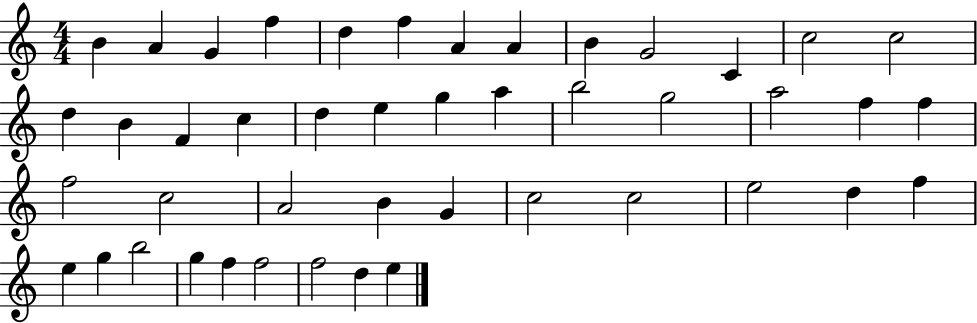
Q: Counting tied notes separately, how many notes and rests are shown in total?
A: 45